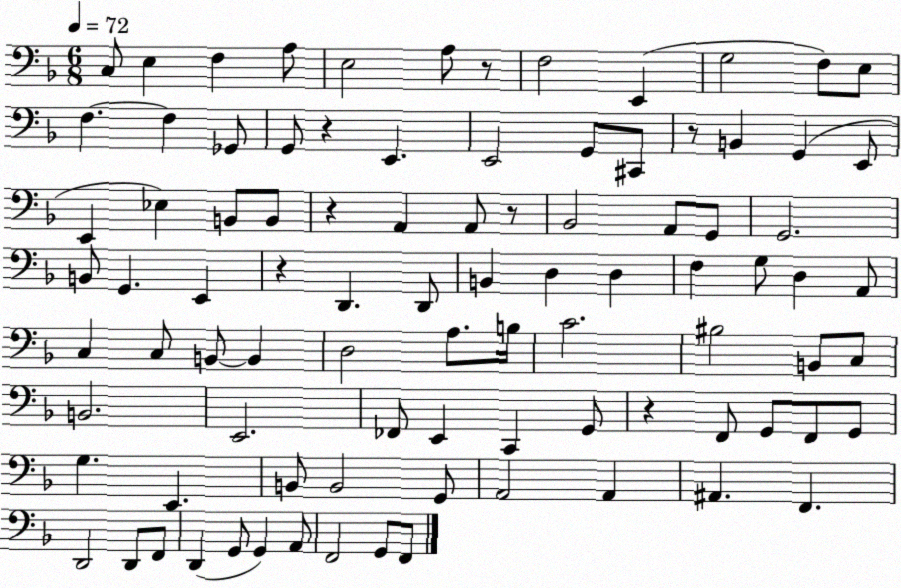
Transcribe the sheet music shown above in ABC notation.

X:1
T:
M:6/8
L:1/8
Q:1/4=72
K:F clef=bass
C, E,2 F,2 A, | E,4 A, z | F,4 (E,,2 | G,4 F,) E, |
F,3- F,2 _G,, | G,, z2 E,,3 | E,,4 G,, ^C,, | z =B,,2 (G,,2 E,, |
E,,2 _E,2) =B,, =B,, | z2 A,,2 A,, z | B,,4 A,, G,, | G,,6 |
=B,, G,,3 E,,2 | z2 D,,3 D,, | =B,,2 D,2 D,2 | F,2 G, D,2 A,, |
C,2 C, =B,,- =B,,2 | D,4 A,3/2 =B,/2 | C6 | ^B,4 =B,, C, |
=B,,6 | E,,6 | _F,, E,,2 C,,2 G,, | z2 F,, G,, F,, G,, |
G,3 E,,3 | =B,, =B,,4 G,, | A,,4 A,,2 | ^A,,3 F,,3 |
D,,4 D,, F,, | (D,,2 G,, G,,2) A,, | F,,4 G,, F,, |]